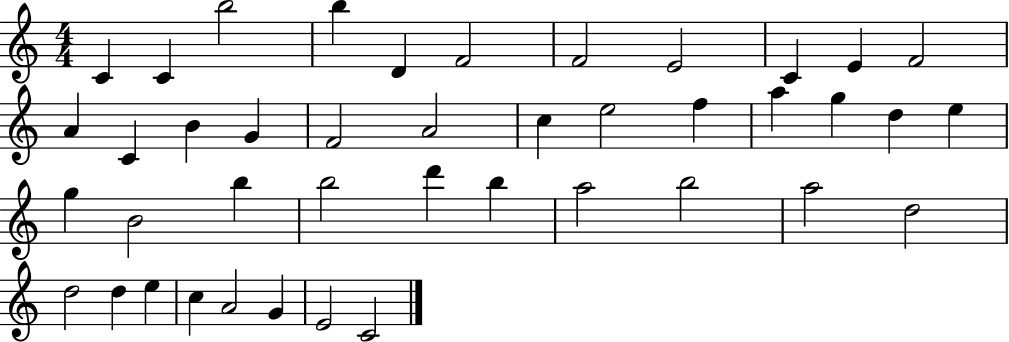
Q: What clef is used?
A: treble